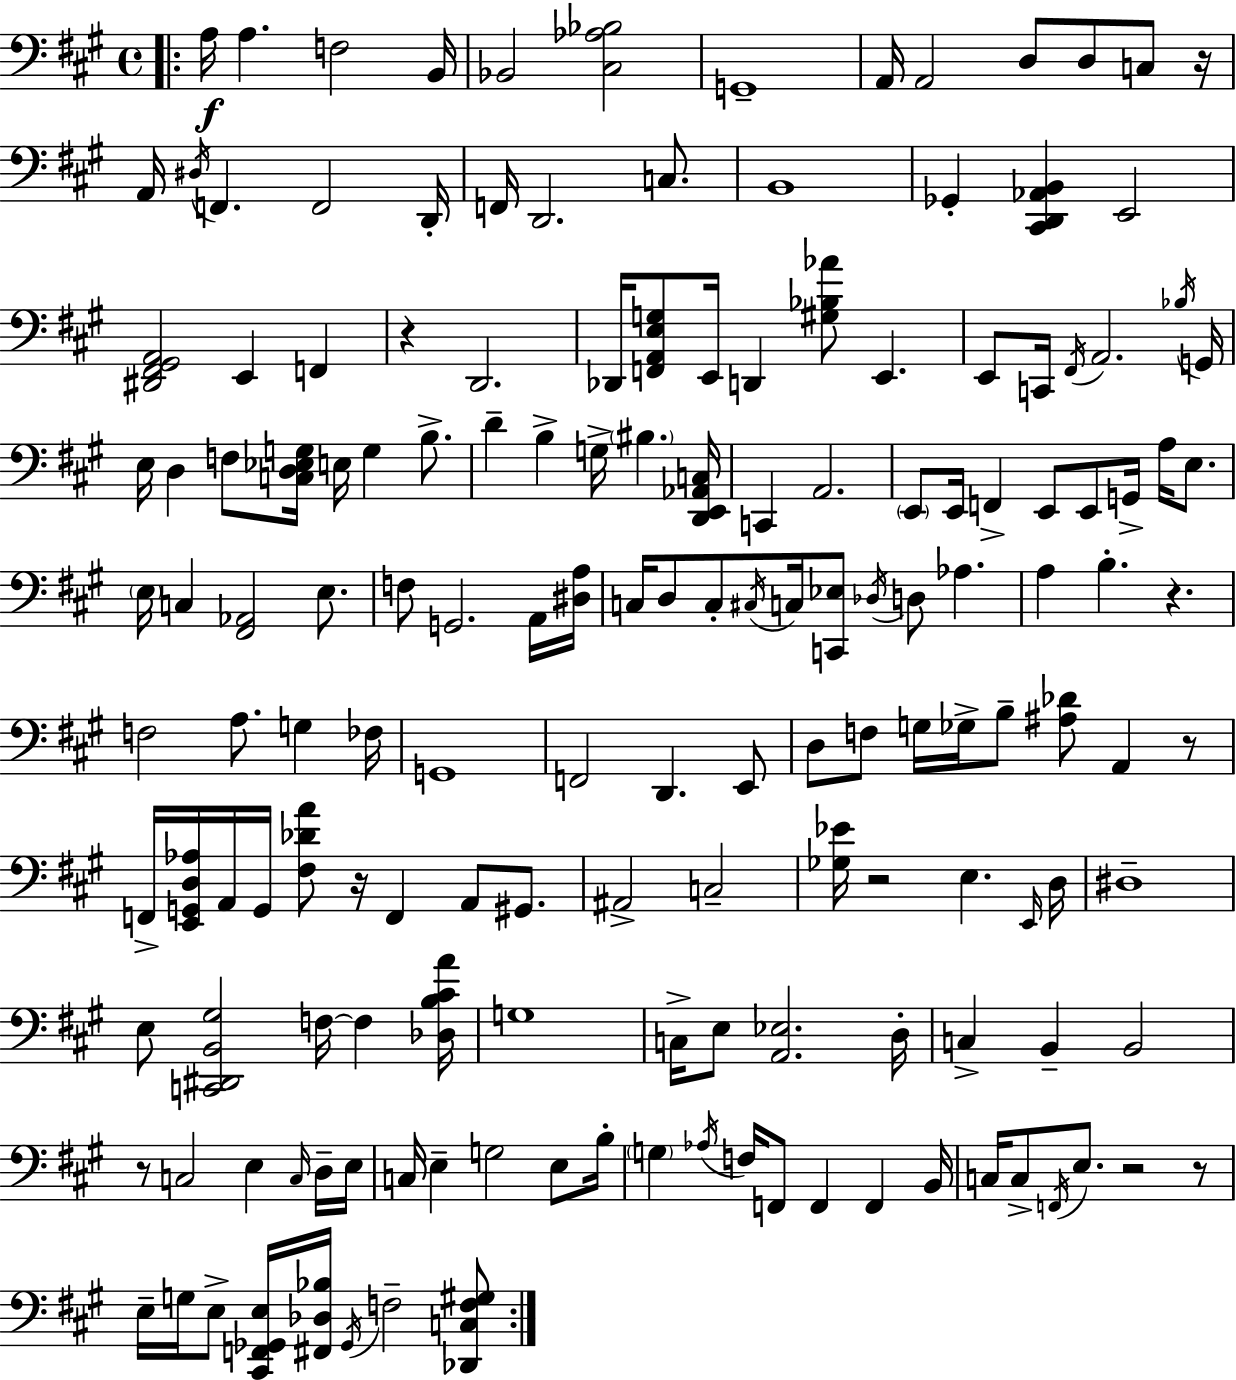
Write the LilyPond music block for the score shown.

{
  \clef bass
  \time 4/4
  \defaultTimeSignature
  \key a \major
  \repeat volta 2 { \bar ".|:" a16\f a4. f2 b,16 | bes,2 <cis aes bes>2 | g,1-- | a,16 a,2 d8 d8 c8 r16 | \break a,16 \acciaccatura { dis16 } f,4. f,2 d,16-. | f,16 d,2. c8. | b,1 | ges,4-. <cis, d, aes, b,>4 e,2 | \break <dis, fis, gis, a,>2 e,4 f,4 | r4 d,2. | des,16 <f, a, e g>8 e,16 d,4 <gis bes aes'>8 e,4. | e,8 c,16 \acciaccatura { fis,16 } a,2. \acciaccatura { bes16 } g,16 | \break e16 d4 f8 <c d ees g>16 e16 g4 b8.-> | d'4-- b4-> g16-> \parenthesize bis4. <d, e, aes, c>16 | c,4 a,2. | \parenthesize e,8 e,16 f,4-> e,8 e,8 g,16-> a16 e8. | \break \parenthesize e16 c4 <fis, aes,>2 e8. | f8 g,2. a,16 <dis a>16 | c16 d8 c8-. \acciaccatura { cis16 } c16 <c, ees>8 \acciaccatura { des16 } d8 aes4. | a4 b4.-. r4. | \break f2 a8. g4 fes16 | g,1 | f,2 d,4. e,8 | d8 f8 g16 ges16-> b8-- <ais des'>8 a,4 r8 | \break f,16-> <e, g, d aes>16 a,16 g,16 <fis des' a'>8 r16 f,4 a,8 gis,8. | ais,2-> c2-- | <ges ees'>16 r2 e4. \grace { e,16 } d16 | dis1-- | \break e8 <c, dis, b, gis>2 f16~ f4 <des b cis' a'>16 | g1 | c16-> e8 <a, ees>2. d16-. | c4-> b,4-- b,2 | \break r8 c2 e4 \grace { c16 } d16-- e16 | c16 e4-- g2 e8 b16-. | \parenthesize g4 \acciaccatura { aes16 } f16 f,8 f,4 f,4 b,16 | c16 c8-> \acciaccatura { f,16 } e8. r2 r8 | \break e16-- g16 e8-> <cis, f, ges, e>16 <fis, des bes>16 \acciaccatura { ges,16 } f2-- <des, c f gis>8 | }
}